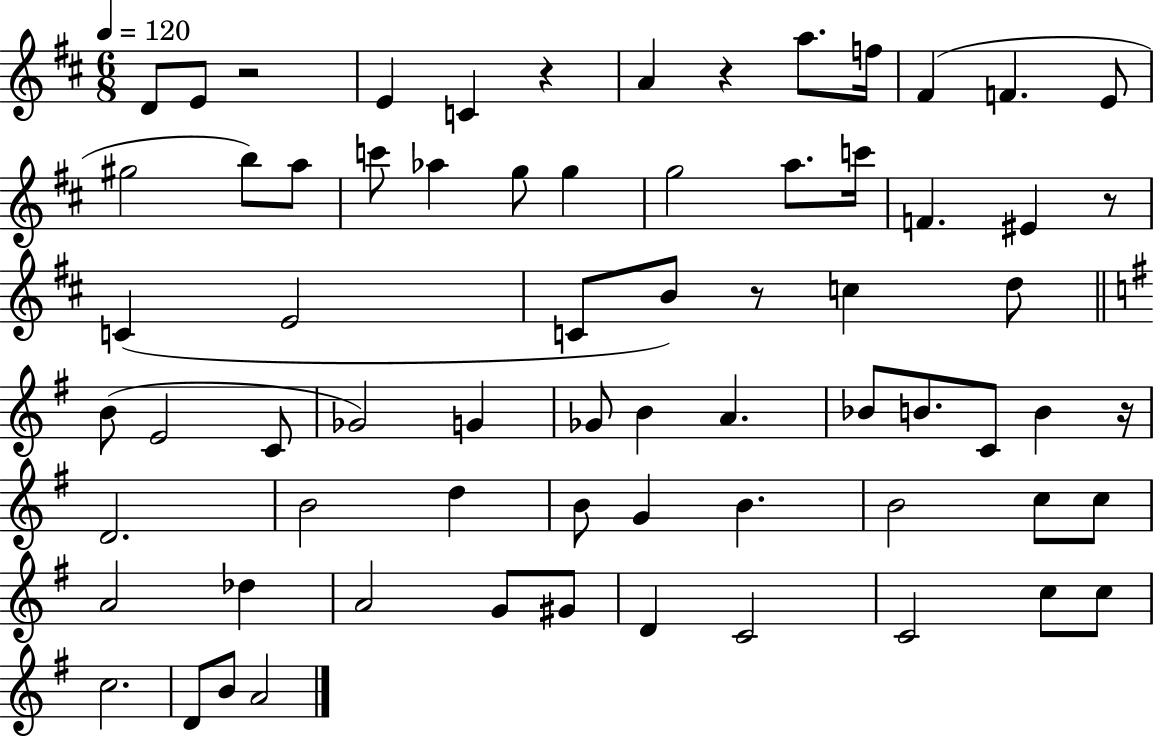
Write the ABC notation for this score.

X:1
T:
M:6/8
L:1/8
Q:1/4=120
K:D
D E z4 | E2 =C2 z2 | A2 z2 a3/2 =f/2 | (F2 =F3 E |
^g4 b) a | =c' _a2 g g2 | g4 a3/2 =c'/2 | =F3 ^E2 z |
(=C2 E4 | =C B) z =c2 d ||
K:G
(B E4 C | _G4) =G2 | _G B2 A3 | _B =B3/2 C =B2 z/2 |
D6 | B4 d2 | B G2 B3 | B4 c c |
A4 _d2 | A4 G ^G | D2 C4 | C4 c c |
c6 | D B A4 |]